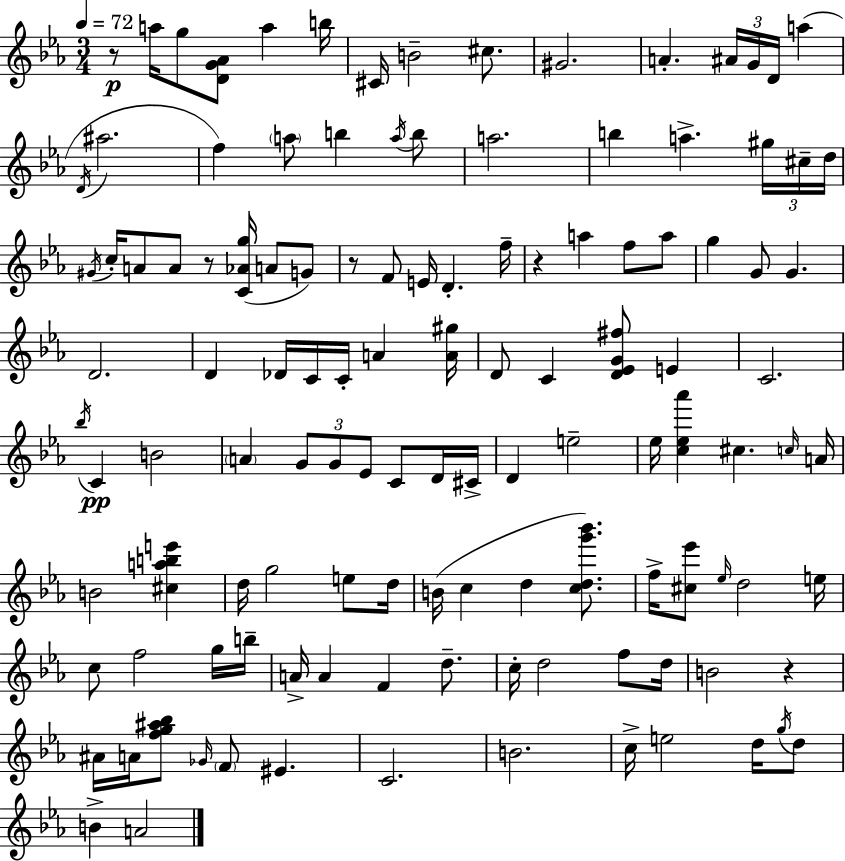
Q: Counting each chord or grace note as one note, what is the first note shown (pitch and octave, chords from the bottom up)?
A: A5